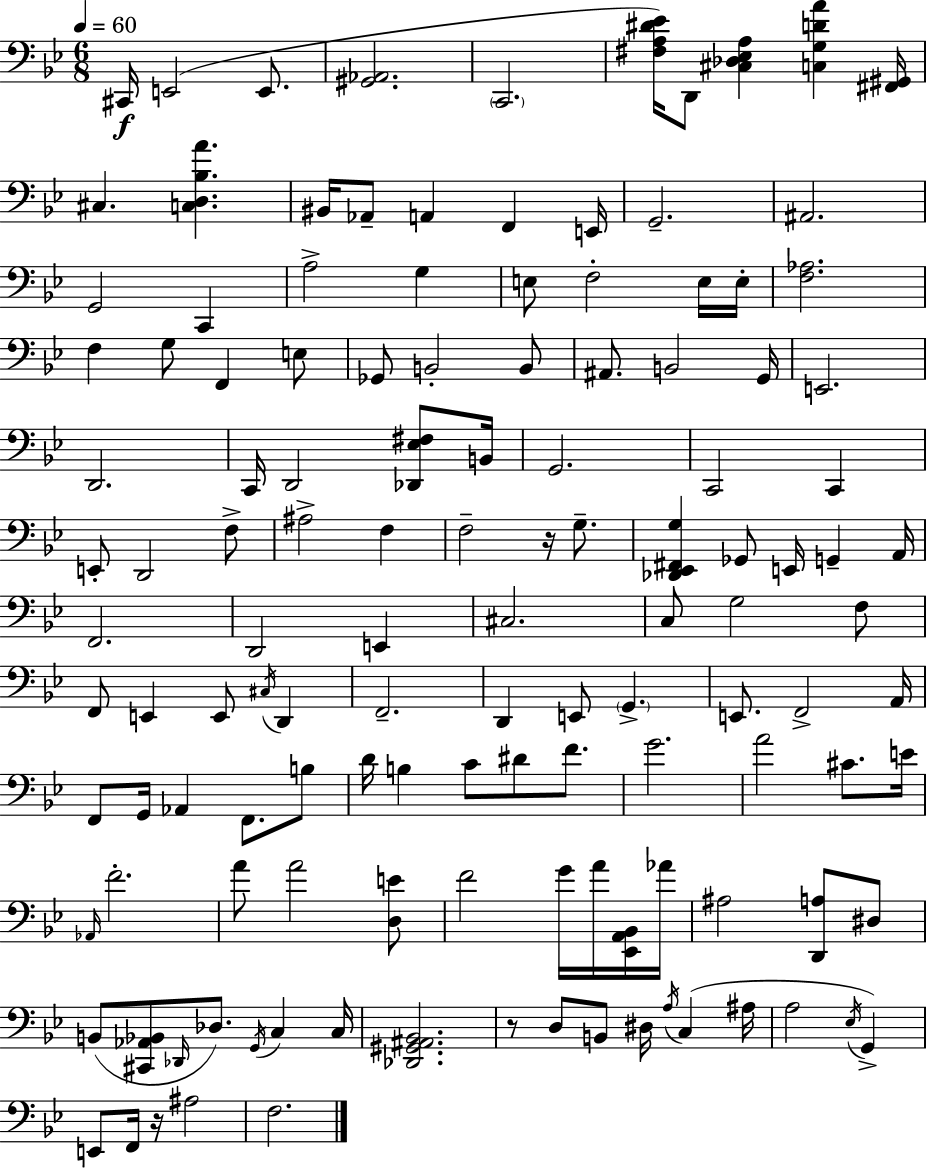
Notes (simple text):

C#2/s E2/h E2/e. [G#2,Ab2]/h. C2/h. [F#3,A3,D#4,Eb4]/s D2/e [C#3,Db3,Eb3,A3]/q [C3,G3,D4,A4]/q [F#2,G#2]/s C#3/q. [C3,D3,Bb3,A4]/q. B#2/s Ab2/e A2/q F2/q E2/s G2/h. A#2/h. G2/h C2/q A3/h G3/q E3/e F3/h E3/s E3/s [F3,Ab3]/h. F3/q G3/e F2/q E3/e Gb2/e B2/h B2/e A#2/e. B2/h G2/s E2/h. D2/h. C2/s D2/h [Db2,Eb3,F#3]/e B2/s G2/h. C2/h C2/q E2/e D2/h F3/e A#3/h F3/q F3/h R/s G3/e. [Db2,Eb2,F#2,G3]/q Gb2/e E2/s G2/q A2/s F2/h. D2/h E2/q C#3/h. C3/e G3/h F3/e F2/e E2/q E2/e {C#3/s} D2/q F2/h. D2/q E2/e G2/q. E2/e. F2/h A2/s F2/e G2/s Ab2/q F2/e. B3/e D4/s B3/q C4/e D#4/e F4/e. G4/h. A4/h C#4/e. E4/s {Ab2/s} F4/h. A4/e A4/h [D3,E4]/e F4/h G4/s A4/s [Eb2,A2,Bb2]/s Ab4/s A#3/h [D2,A3]/e D#3/e B2/e [C#2,Ab2,Bb2]/e {Db2/s} Db3/e. {G2/s} C3/q C3/s [Db2,G#2,A#2,Bb2]/h. R/e D3/e B2/e D#3/s {A3/s} C3/q A#3/s A3/h {Eb3/s} G2/q E2/e F2/s R/s A#3/h F3/h.